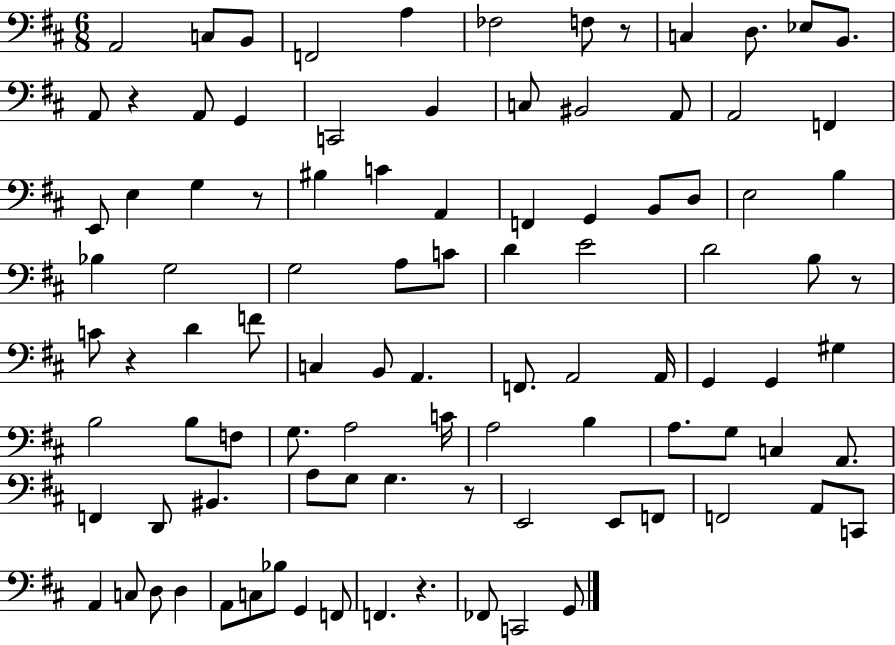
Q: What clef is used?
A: bass